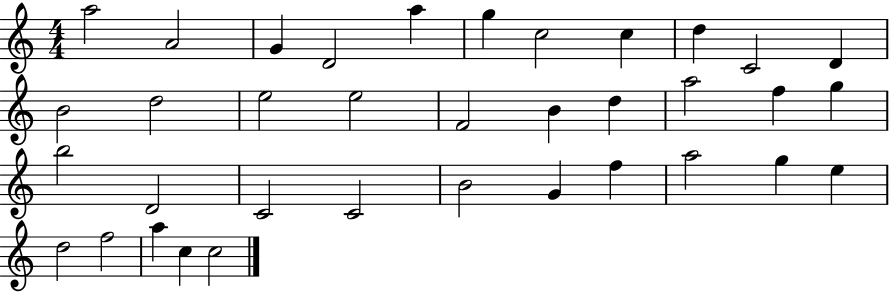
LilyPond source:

{
  \clef treble
  \numericTimeSignature
  \time 4/4
  \key c \major
  a''2 a'2 | g'4 d'2 a''4 | g''4 c''2 c''4 | d''4 c'2 d'4 | \break b'2 d''2 | e''2 e''2 | f'2 b'4 d''4 | a''2 f''4 g''4 | \break b''2 d'2 | c'2 c'2 | b'2 g'4 f''4 | a''2 g''4 e''4 | \break d''2 f''2 | a''4 c''4 c''2 | \bar "|."
}